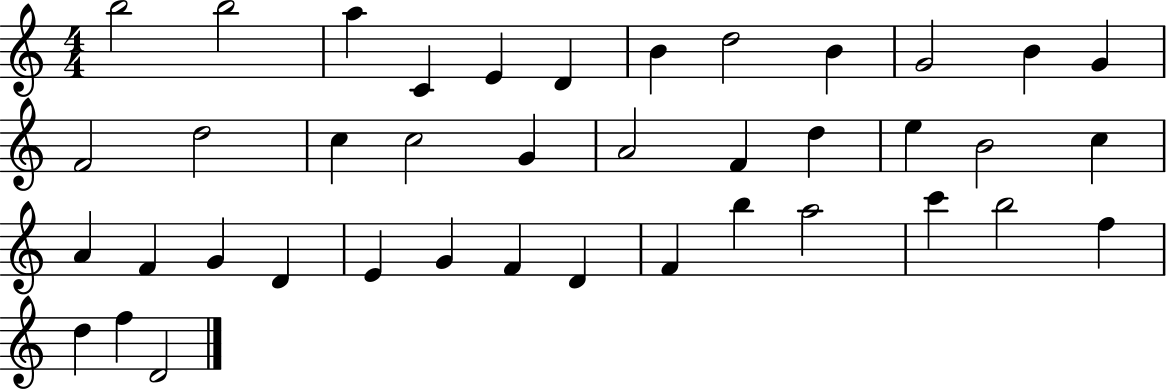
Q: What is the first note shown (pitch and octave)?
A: B5